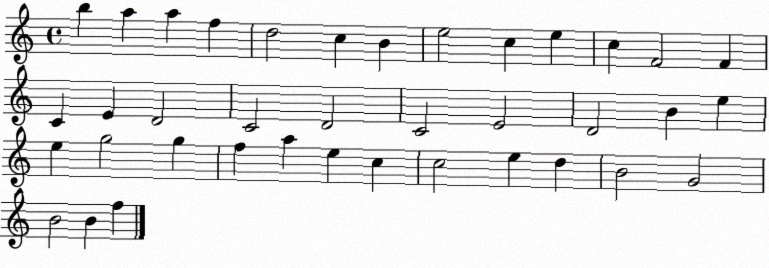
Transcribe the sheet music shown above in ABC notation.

X:1
T:
M:C
L:1/8
K:C
b2 a2 a2 f2 | d4 c2 B2 | e4 c2 e2 | c2 F4 F2 |
C2 E2 D4 | C4 D4 | C4 E4 | D4 B2 e2 |
e2 g4 g2 | f2 a2 e2 c2 | c4 e2 d2 | B4 G4 |
B4 B2 f2 |]